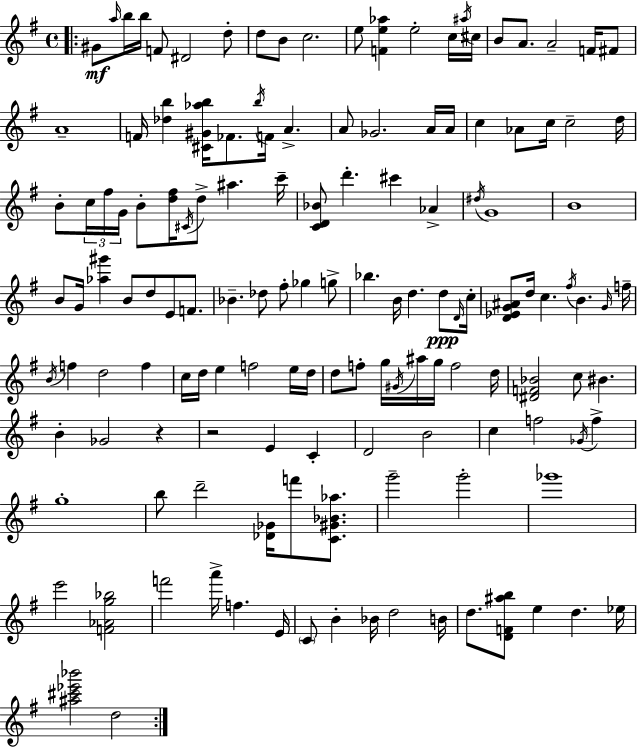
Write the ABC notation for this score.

X:1
T:
M:C
L:1/8
K:Em
|: !mf!^G {a/2} b/2 b/2 =F ^D4 .=d | d B c6 | e [=Fe_a]2 .e4 c/2 {/^a/2} ^c/2 | B A3/2 !tenuto!A4 =F/2 ^F |
!tenuto!A8 | =F/2 [_db]2 [^C^G_ab]/2 _F3/2 {/b/2} =F/2 !accent!=A3 | A _G6 A/2 A/2 | c2 _A c/2 !tenuto!c4 d/2 |
.B (3c/2 f/2 G/2 .B [df]/2 {/^C/2} !accent!d ^a3 !tenuto!=c'/2 | [CD_B] .d'3 ^c'2 !accent!_A2 | {/^d/2} G8 | B8 |
B G/2 [_a^g']2 B d E =F3/2 | !tenuto!_B3 _d .f _g2 !accent!=g | _b3 =B/2 d3 !ppp!d {D/2} .c/2 | [D_EG^A] d/2 c3 {/f/2} B3 {G/2} !tenuto!=f/2 |
{/B/2} =f2 d4 =f2 | c/2 d/2 e2 =f4 e/2 d/2 | d .=f g/2 {/^G/2} ^a/2 =g/2 =f4 d/2 | [^D=F_B]4 c ^B3 |
.B2 _G4 z2 | z4 E2 .C2 | D4 B4 | c2 =f4 {/_G/2} !accent!=f2 |
.g8 | b !tenuto!d'4 [_D_G]/2 =f' [C^G_B_a]3/2 | !tenuto!g'4 .g'4 | _g'8 |
e'4 [=F_Ag_b]4 | =f'4 !accent!a'/2 =f3 E/2 | C .B2 _B/2 d4 =B/2 | d3/2 [D=F^ab] e2 d3 _e/2 |
[^a^c'_e'_b']4 d4 :|